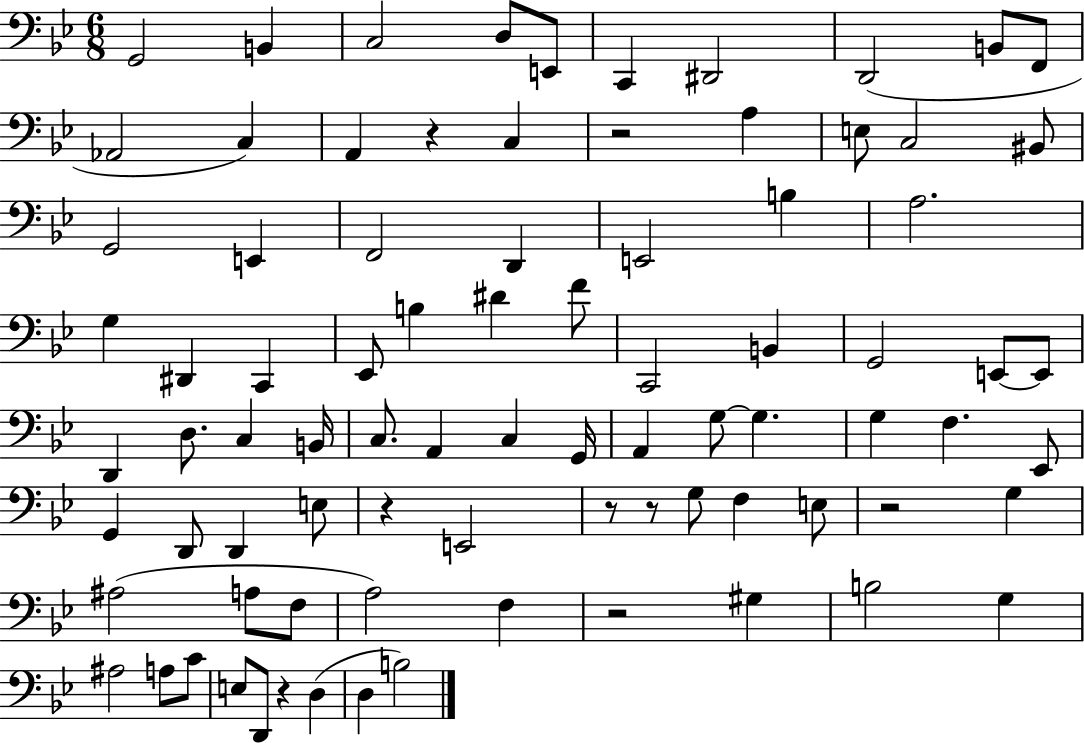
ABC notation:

X:1
T:
M:6/8
L:1/8
K:Bb clef=bass
G,,4 =B,,2 | C,4 D, =E,, | C,,2 ^D,,4 | (D,,4 =B,, F,, |
_A,,4 C,2) | A,,2 z2 C,2 | z4 A,2 | =E, C,4 ^B,, |
G,,4 =E,,2 | F,,4 D,,2 | =E,,4 =B,2 | A,6 |
G,2 ^D,,2 C,,2 | E,, =B,2 ^D2 F | C,,4 =B,,2 | G,,4 =E,,- =E,, |
D,,2 D,3/2 C,2 =B,,/2 | C,3/2 A,,2 C,2 G,,/2 | A,,2 G,- G,3 | G,2 F,3 E,, |
G,,2 D,, D,,2 =E, | z2 =E,,4 | z z G, F,2 =E, | z4 G,2 |
(^A,4 =A, F, | A,4) F,2 | z4 ^G,2 | =B,4 G,2 |
^A,4 =A, C | =E, D,, z2 (D,2 | D,2 =B,4) |]